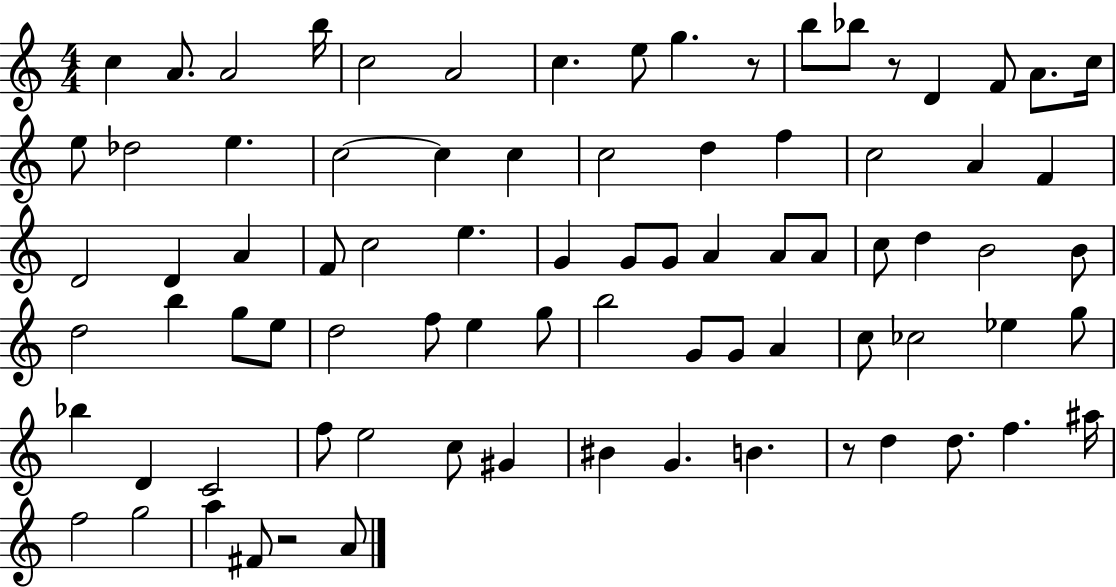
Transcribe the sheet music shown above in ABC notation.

X:1
T:
M:4/4
L:1/8
K:C
c2 A3/2 A4 b/2 | c4 A4 | c3 e g3 z | b _b z D2 F A3/2 c/2 |
e _d4 e3 | c4- c2 c2 | c4 d2 f2 | c4 A2 F2 |
D4 D2 A2 | F c4 e3 | G2 G G A2 A A | c d2 B4 B |
d4 b2 g e | d4 f e2 g | b4 G G A2 | c _c4 _e2 g |
_b2 D2 C4 | f e4 c ^G2 | ^B2 G3 =B3 | z d2 d3/2 f3 ^a/2 |
f4 g4 | a2 ^F z4 A |]